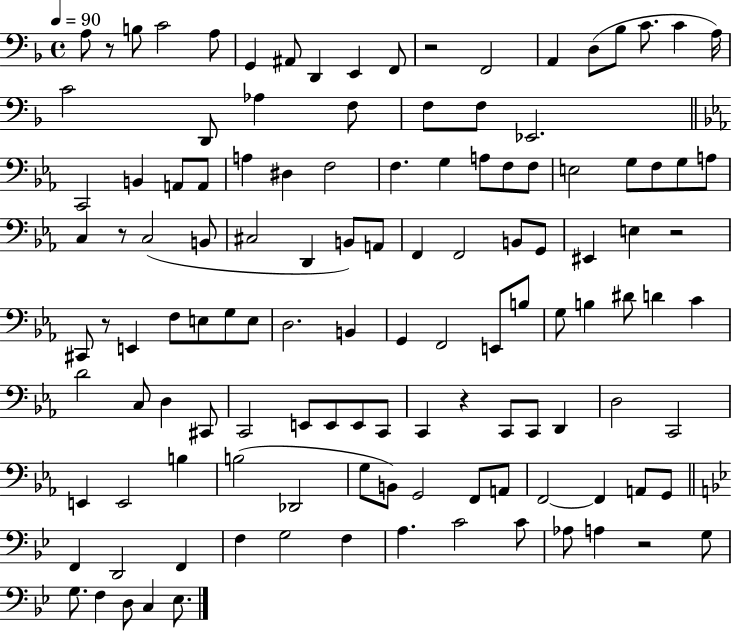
{
  \clef bass
  \time 4/4
  \defaultTimeSignature
  \key f \major
  \tempo 4 = 90
  a8 r8 b8 c'2 a8 | g,4 ais,8 d,4 e,4 f,8 | r2 f,2 | a,4 d8( bes8 c'8. c'4 a16) | \break c'2 d,8 aes4 f8 | f8 f8 ees,2. | \bar "||" \break \key c \minor c,2 b,4 a,8 a,8 | a4 dis4 f2 | f4. g4 a8 f8 f8 | e2 g8 f8 g8 a8 | \break c4 r8 c2( b,8 | cis2 d,4 b,8) a,8 | f,4 f,2 b,8 g,8 | eis,4 e4 r2 | \break cis,8 r8 e,4 f8 e8 g8 e8 | d2. b,4 | g,4 f,2 e,8 b8 | g8 b4 dis'8 d'4 c'4 | \break d'2 c8 d4 cis,8 | c,2 e,8 e,8 e,8 c,8 | c,4 r4 c,8 c,8 d,4 | d2 c,2 | \break e,4 e,2 b4 | b2( des,2 | g8 b,8) g,2 f,8 a,8 | f,2~ f,4 a,8 g,8 | \break \bar "||" \break \key g \minor f,4 d,2 f,4 | f4 g2 f4 | a4. c'2 c'8 | aes8 a4 r2 g8 | \break g8. f4 d8 c4 ees8. | \bar "|."
}